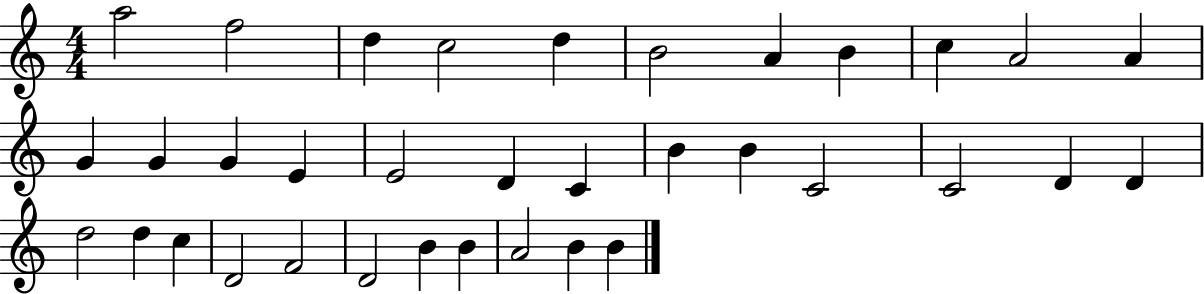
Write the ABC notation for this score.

X:1
T:
M:4/4
L:1/8
K:C
a4 f4 | d2 c4 d2 | B4 A2 B2 | c2 A4 A2 |
G2 G2 G2 E2 | E4 D2 C2 | B2 B2 C4 | C4 D2 D2 |
d4 d2 c2 | D4 F4 | D4 B2 B2 | A4 B2 B2 |]